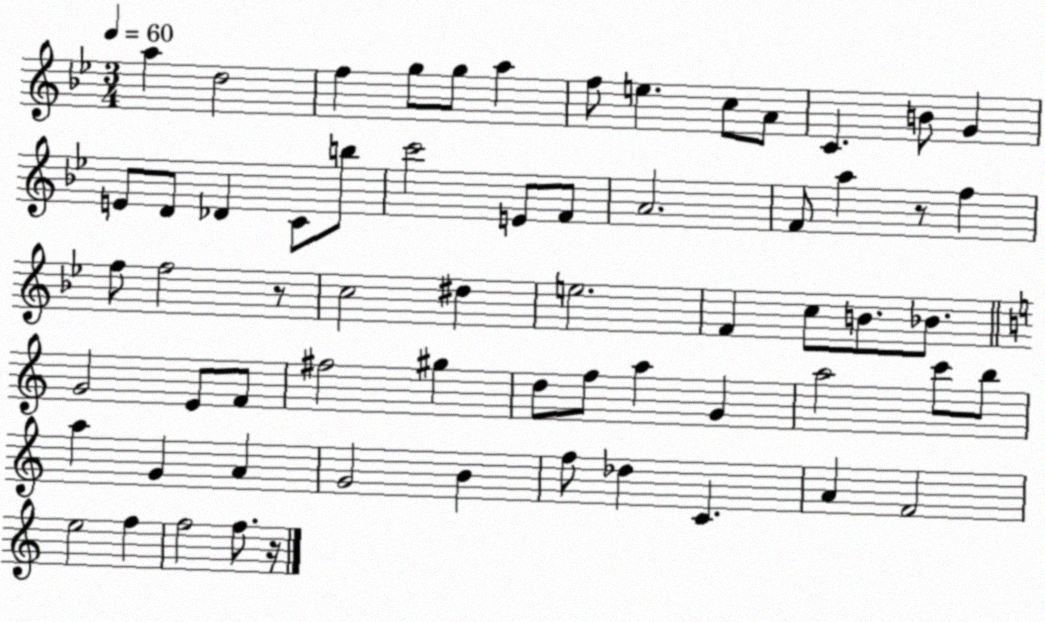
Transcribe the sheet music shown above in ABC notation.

X:1
T:
M:3/4
L:1/8
Q:1/4=60
K:Bb
a2 d4 | f2 g g a2 | f =e3 c A | C3 =B G2 |
=E D _D2 C =b | c'4 =E F | A6 | F a2 z f2 |
f f4 z | c4 ^d2 | =e6 | F2 c =B3/2 _B3/2 ||
K:C
G4 E F | ^f4 ^g2 | d f a2 G2 | a4 c' b |
a2 G2 A2 | G4 B2 | f _d2 C3 | A2 F4 |
e4 f2 | f4 f3/2 z/2 |]